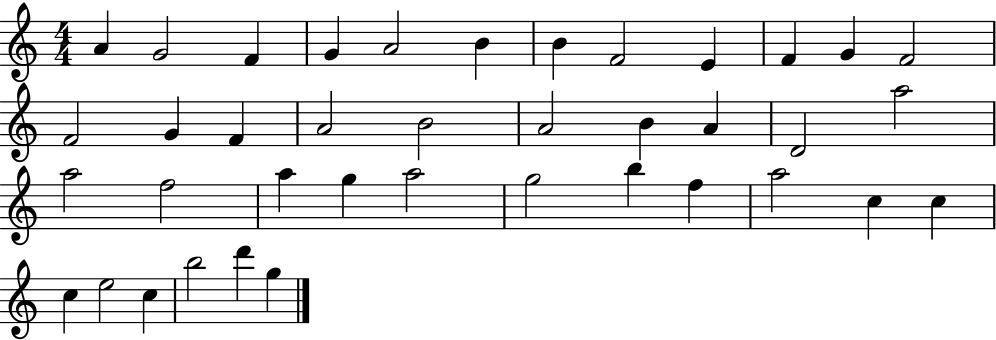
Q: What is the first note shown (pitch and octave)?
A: A4